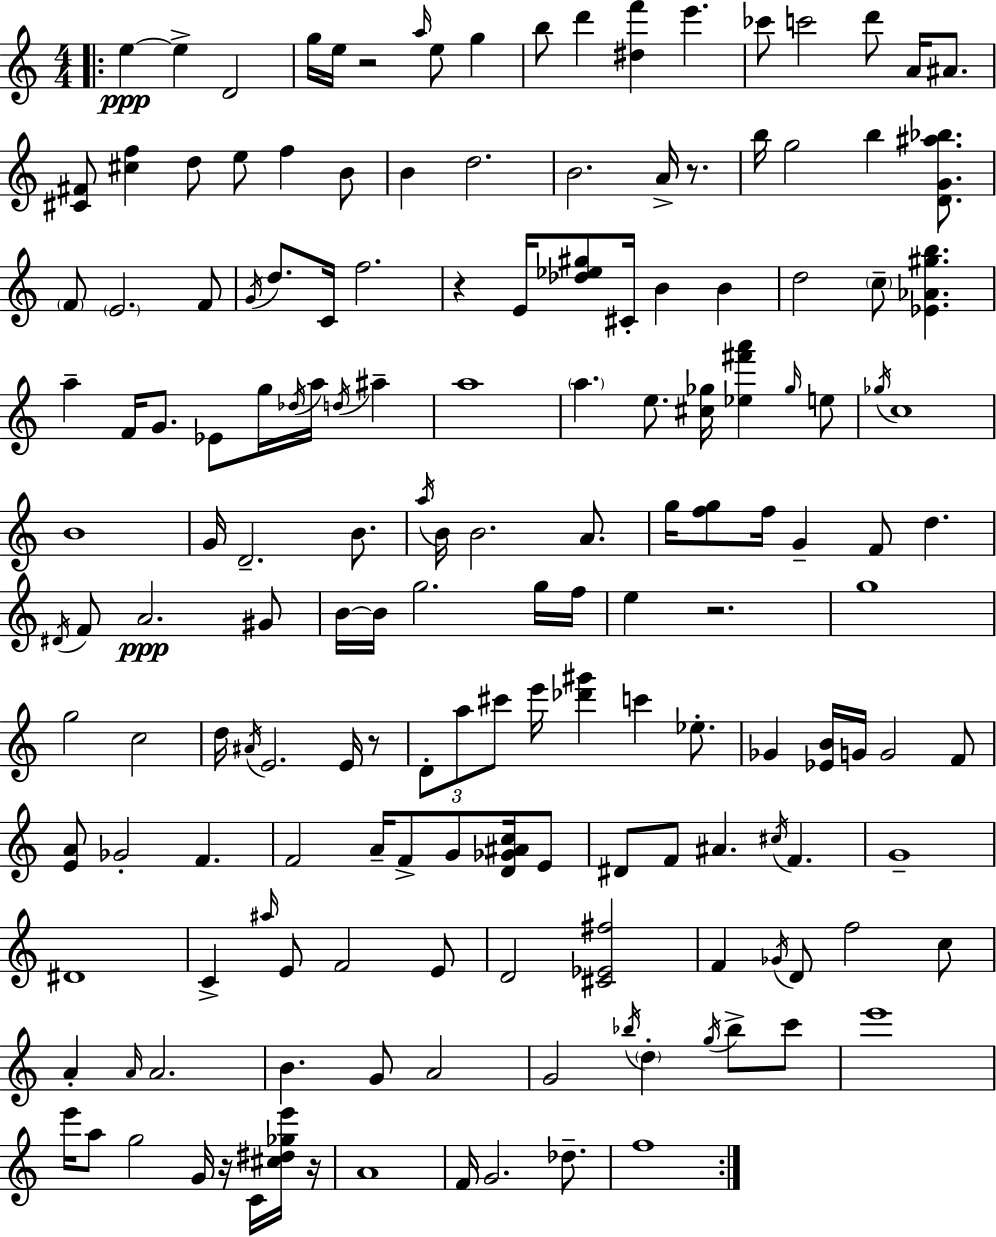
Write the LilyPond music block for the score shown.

{
  \clef treble
  \numericTimeSignature
  \time 4/4
  \key a \minor
  \repeat volta 2 { \bar ".|:" e''4~\ppp e''4-> d'2 | g''16 e''16 r2 \grace { a''16 } e''8 g''4 | b''8 d'''4 <dis'' f'''>4 e'''4. | ces'''8 c'''2 d'''8 a'16 ais'8. | \break <cis' fis'>8 <cis'' f''>4 d''8 e''8 f''4 b'8 | b'4 d''2. | b'2. a'16-> r8. | b''16 g''2 b''4 <d' g' ais'' bes''>8. | \break \parenthesize f'8 \parenthesize e'2. f'8 | \acciaccatura { g'16 } d''8. c'16 f''2. | r4 e'16 <des'' ees'' gis''>8 cis'16-. b'4 b'4 | d''2 \parenthesize c''8-- <ees' aes' gis'' b''>4. | \break a''4-- f'16 g'8. ees'8 g''16 \acciaccatura { des''16 } a''16 \acciaccatura { d''16 } ais''4-- | a''1 | \parenthesize a''4. e''8. <cis'' ges''>16 <ees'' fis''' a'''>4 \grace { ges''16 } e''8 | \acciaccatura { ges''16 } c''1 | \break b'1 | g'16 d'2.-- b'8. | \acciaccatura { a''16 } b'16 b'2. a'8. | g''16 <f'' g''>8 f''16 g'4-- f'8 d''4. | \break \acciaccatura { dis'16 } f'8 a'2.\ppp gis'8 | b'16~ b'16 g''2. g''16 f''16 | e''4 r2. | g''1 | \break g''2 c''2 | d''16 \acciaccatura { ais'16 } e'2. e'16 r8 | \tuplet 3/2 { d'8-. a''8 cis'''8 } e'''16 <des''' gis'''>4 c'''4 ees''8.-. | ges'4 <ees' b'>16 g'16 g'2 f'8 | \break <e' a'>8 ges'2-. f'4. | f'2 a'16-- f'8-> g'8 <d' ges' ais' c''>16 e'8 | dis'8 f'8 ais'4. \acciaccatura { cis''16 } f'4. | g'1-- | \break dis'1 | c'4-> \grace { ais''16 } e'8 f'2 e'8 | d'2 <cis' ees' fis''>2 | f'4 \acciaccatura { ges'16 } d'8 f''2 c''8 | \break a'4-. \grace { a'16 } a'2. | b'4. g'8 a'2 | g'2 \acciaccatura { bes''16 } \parenthesize d''4-. \acciaccatura { g''16 } bes''8-> c'''8 | e'''1 | \break e'''16 a''8 g''2 g'16 r16 c'16 <cis'' dis'' ges'' e'''>16 r16 | a'1 | f'16 g'2. des''8.-- | f''1 | \break }
}